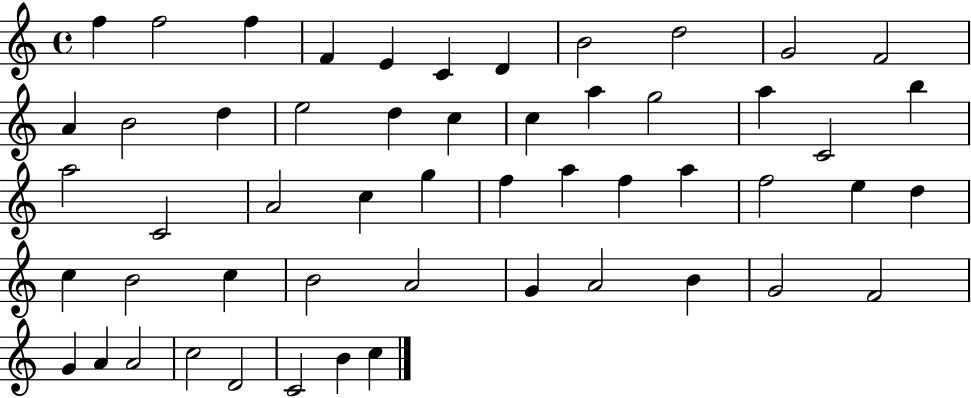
F5/q F5/h F5/q F4/q E4/q C4/q D4/q B4/h D5/h G4/h F4/h A4/q B4/h D5/q E5/h D5/q C5/q C5/q A5/q G5/h A5/q C4/h B5/q A5/h C4/h A4/h C5/q G5/q F5/q A5/q F5/q A5/q F5/h E5/q D5/q C5/q B4/h C5/q B4/h A4/h G4/q A4/h B4/q G4/h F4/h G4/q A4/q A4/h C5/h D4/h C4/h B4/q C5/q